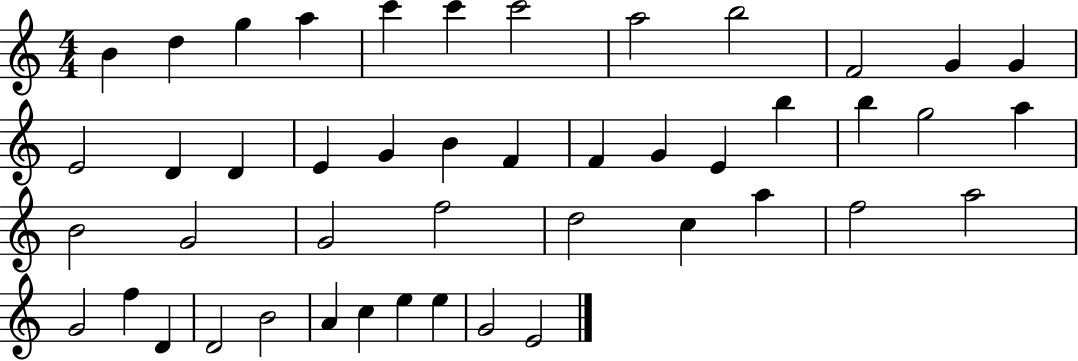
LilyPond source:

{
  \clef treble
  \numericTimeSignature
  \time 4/4
  \key c \major
  b'4 d''4 g''4 a''4 | c'''4 c'''4 c'''2 | a''2 b''2 | f'2 g'4 g'4 | \break e'2 d'4 d'4 | e'4 g'4 b'4 f'4 | f'4 g'4 e'4 b''4 | b''4 g''2 a''4 | \break b'2 g'2 | g'2 f''2 | d''2 c''4 a''4 | f''2 a''2 | \break g'2 f''4 d'4 | d'2 b'2 | a'4 c''4 e''4 e''4 | g'2 e'2 | \break \bar "|."
}